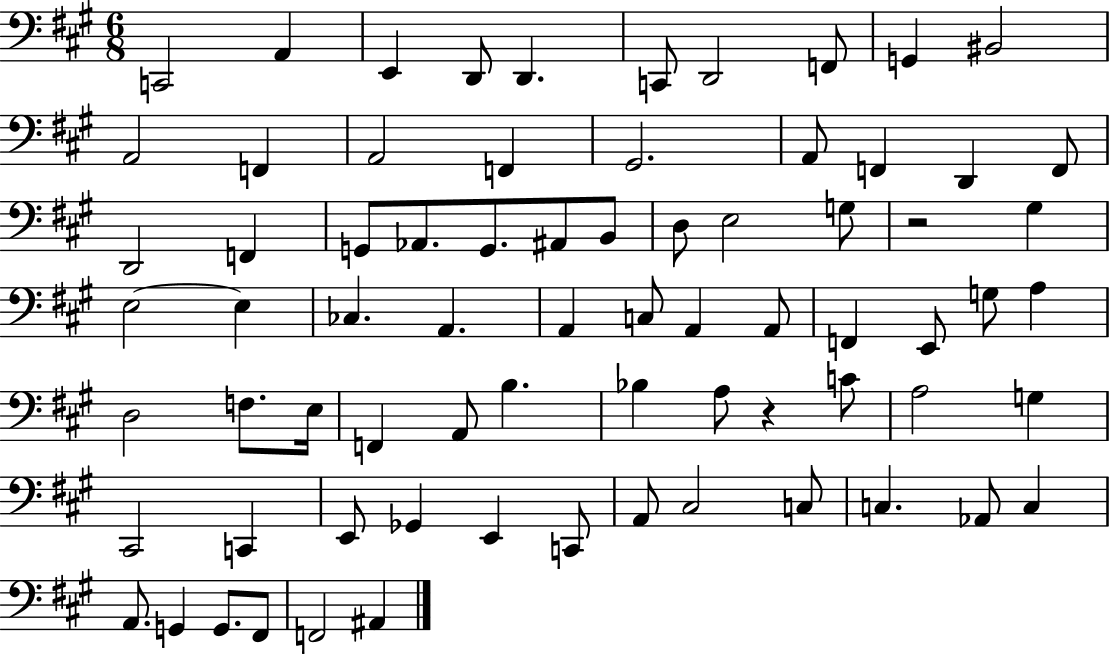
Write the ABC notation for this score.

X:1
T:
M:6/8
L:1/8
K:A clef=bass
=C,,4 A,,2 | E,,2 D,, D,,3 | =C,, D,,4 =F,, | =G,,2 ^B,,4 |
A,,4 =F,,2 | A,,4 =F,,2 | G,,6 | A,, =F,,2 D,,2 =F,, |
D,,4 =F,,2 | =G,, _A,,3/2 =G,,3/2 ^A,, B,, | D, E,4 =G, | z4 G,2 |
E,4- E,2 | _C,3 A,,3 | A,,2 =C, A,,2 A,, | =F,,2 E,, =G, A,2 |
D,4 =F,3/2 E,/2 | =F,,2 A,, B,3 | _B,2 A, z2 =C | A,4 =G,2 |
C,,4 =C,,2 | E,, _G,,2 E,,2 =C,, | A,, C,4 =C, | =C,3 _A,, =C,2 |
A,,3/2 =G,,2 =G,,3/2 F,, | =F,,4 ^A,,2 |]